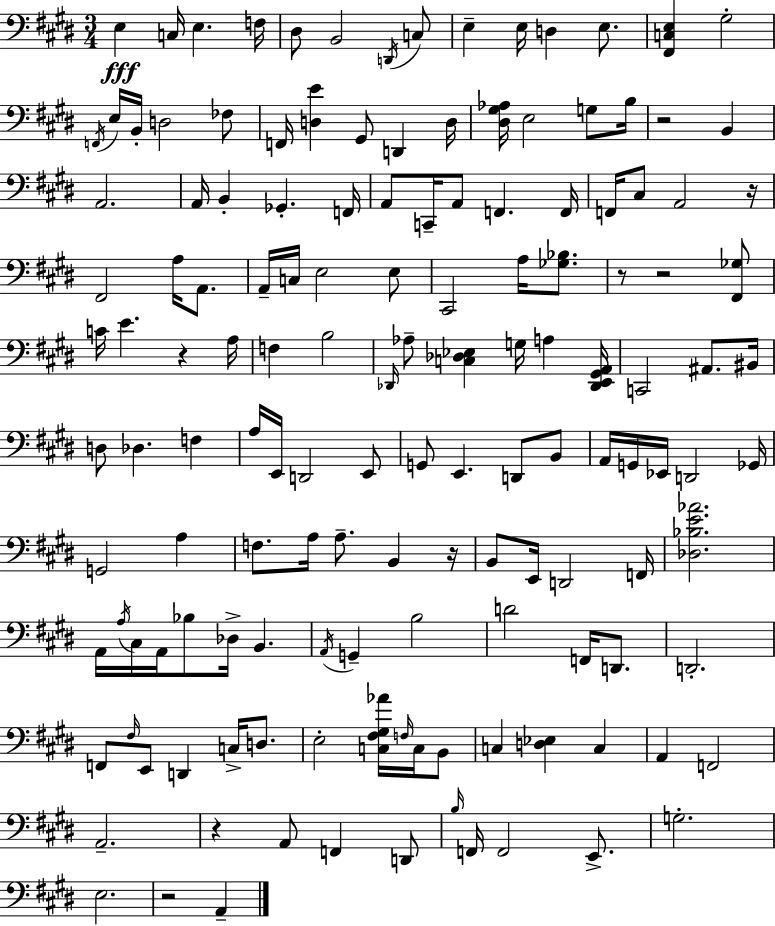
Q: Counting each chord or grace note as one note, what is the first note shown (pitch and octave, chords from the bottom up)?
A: E3